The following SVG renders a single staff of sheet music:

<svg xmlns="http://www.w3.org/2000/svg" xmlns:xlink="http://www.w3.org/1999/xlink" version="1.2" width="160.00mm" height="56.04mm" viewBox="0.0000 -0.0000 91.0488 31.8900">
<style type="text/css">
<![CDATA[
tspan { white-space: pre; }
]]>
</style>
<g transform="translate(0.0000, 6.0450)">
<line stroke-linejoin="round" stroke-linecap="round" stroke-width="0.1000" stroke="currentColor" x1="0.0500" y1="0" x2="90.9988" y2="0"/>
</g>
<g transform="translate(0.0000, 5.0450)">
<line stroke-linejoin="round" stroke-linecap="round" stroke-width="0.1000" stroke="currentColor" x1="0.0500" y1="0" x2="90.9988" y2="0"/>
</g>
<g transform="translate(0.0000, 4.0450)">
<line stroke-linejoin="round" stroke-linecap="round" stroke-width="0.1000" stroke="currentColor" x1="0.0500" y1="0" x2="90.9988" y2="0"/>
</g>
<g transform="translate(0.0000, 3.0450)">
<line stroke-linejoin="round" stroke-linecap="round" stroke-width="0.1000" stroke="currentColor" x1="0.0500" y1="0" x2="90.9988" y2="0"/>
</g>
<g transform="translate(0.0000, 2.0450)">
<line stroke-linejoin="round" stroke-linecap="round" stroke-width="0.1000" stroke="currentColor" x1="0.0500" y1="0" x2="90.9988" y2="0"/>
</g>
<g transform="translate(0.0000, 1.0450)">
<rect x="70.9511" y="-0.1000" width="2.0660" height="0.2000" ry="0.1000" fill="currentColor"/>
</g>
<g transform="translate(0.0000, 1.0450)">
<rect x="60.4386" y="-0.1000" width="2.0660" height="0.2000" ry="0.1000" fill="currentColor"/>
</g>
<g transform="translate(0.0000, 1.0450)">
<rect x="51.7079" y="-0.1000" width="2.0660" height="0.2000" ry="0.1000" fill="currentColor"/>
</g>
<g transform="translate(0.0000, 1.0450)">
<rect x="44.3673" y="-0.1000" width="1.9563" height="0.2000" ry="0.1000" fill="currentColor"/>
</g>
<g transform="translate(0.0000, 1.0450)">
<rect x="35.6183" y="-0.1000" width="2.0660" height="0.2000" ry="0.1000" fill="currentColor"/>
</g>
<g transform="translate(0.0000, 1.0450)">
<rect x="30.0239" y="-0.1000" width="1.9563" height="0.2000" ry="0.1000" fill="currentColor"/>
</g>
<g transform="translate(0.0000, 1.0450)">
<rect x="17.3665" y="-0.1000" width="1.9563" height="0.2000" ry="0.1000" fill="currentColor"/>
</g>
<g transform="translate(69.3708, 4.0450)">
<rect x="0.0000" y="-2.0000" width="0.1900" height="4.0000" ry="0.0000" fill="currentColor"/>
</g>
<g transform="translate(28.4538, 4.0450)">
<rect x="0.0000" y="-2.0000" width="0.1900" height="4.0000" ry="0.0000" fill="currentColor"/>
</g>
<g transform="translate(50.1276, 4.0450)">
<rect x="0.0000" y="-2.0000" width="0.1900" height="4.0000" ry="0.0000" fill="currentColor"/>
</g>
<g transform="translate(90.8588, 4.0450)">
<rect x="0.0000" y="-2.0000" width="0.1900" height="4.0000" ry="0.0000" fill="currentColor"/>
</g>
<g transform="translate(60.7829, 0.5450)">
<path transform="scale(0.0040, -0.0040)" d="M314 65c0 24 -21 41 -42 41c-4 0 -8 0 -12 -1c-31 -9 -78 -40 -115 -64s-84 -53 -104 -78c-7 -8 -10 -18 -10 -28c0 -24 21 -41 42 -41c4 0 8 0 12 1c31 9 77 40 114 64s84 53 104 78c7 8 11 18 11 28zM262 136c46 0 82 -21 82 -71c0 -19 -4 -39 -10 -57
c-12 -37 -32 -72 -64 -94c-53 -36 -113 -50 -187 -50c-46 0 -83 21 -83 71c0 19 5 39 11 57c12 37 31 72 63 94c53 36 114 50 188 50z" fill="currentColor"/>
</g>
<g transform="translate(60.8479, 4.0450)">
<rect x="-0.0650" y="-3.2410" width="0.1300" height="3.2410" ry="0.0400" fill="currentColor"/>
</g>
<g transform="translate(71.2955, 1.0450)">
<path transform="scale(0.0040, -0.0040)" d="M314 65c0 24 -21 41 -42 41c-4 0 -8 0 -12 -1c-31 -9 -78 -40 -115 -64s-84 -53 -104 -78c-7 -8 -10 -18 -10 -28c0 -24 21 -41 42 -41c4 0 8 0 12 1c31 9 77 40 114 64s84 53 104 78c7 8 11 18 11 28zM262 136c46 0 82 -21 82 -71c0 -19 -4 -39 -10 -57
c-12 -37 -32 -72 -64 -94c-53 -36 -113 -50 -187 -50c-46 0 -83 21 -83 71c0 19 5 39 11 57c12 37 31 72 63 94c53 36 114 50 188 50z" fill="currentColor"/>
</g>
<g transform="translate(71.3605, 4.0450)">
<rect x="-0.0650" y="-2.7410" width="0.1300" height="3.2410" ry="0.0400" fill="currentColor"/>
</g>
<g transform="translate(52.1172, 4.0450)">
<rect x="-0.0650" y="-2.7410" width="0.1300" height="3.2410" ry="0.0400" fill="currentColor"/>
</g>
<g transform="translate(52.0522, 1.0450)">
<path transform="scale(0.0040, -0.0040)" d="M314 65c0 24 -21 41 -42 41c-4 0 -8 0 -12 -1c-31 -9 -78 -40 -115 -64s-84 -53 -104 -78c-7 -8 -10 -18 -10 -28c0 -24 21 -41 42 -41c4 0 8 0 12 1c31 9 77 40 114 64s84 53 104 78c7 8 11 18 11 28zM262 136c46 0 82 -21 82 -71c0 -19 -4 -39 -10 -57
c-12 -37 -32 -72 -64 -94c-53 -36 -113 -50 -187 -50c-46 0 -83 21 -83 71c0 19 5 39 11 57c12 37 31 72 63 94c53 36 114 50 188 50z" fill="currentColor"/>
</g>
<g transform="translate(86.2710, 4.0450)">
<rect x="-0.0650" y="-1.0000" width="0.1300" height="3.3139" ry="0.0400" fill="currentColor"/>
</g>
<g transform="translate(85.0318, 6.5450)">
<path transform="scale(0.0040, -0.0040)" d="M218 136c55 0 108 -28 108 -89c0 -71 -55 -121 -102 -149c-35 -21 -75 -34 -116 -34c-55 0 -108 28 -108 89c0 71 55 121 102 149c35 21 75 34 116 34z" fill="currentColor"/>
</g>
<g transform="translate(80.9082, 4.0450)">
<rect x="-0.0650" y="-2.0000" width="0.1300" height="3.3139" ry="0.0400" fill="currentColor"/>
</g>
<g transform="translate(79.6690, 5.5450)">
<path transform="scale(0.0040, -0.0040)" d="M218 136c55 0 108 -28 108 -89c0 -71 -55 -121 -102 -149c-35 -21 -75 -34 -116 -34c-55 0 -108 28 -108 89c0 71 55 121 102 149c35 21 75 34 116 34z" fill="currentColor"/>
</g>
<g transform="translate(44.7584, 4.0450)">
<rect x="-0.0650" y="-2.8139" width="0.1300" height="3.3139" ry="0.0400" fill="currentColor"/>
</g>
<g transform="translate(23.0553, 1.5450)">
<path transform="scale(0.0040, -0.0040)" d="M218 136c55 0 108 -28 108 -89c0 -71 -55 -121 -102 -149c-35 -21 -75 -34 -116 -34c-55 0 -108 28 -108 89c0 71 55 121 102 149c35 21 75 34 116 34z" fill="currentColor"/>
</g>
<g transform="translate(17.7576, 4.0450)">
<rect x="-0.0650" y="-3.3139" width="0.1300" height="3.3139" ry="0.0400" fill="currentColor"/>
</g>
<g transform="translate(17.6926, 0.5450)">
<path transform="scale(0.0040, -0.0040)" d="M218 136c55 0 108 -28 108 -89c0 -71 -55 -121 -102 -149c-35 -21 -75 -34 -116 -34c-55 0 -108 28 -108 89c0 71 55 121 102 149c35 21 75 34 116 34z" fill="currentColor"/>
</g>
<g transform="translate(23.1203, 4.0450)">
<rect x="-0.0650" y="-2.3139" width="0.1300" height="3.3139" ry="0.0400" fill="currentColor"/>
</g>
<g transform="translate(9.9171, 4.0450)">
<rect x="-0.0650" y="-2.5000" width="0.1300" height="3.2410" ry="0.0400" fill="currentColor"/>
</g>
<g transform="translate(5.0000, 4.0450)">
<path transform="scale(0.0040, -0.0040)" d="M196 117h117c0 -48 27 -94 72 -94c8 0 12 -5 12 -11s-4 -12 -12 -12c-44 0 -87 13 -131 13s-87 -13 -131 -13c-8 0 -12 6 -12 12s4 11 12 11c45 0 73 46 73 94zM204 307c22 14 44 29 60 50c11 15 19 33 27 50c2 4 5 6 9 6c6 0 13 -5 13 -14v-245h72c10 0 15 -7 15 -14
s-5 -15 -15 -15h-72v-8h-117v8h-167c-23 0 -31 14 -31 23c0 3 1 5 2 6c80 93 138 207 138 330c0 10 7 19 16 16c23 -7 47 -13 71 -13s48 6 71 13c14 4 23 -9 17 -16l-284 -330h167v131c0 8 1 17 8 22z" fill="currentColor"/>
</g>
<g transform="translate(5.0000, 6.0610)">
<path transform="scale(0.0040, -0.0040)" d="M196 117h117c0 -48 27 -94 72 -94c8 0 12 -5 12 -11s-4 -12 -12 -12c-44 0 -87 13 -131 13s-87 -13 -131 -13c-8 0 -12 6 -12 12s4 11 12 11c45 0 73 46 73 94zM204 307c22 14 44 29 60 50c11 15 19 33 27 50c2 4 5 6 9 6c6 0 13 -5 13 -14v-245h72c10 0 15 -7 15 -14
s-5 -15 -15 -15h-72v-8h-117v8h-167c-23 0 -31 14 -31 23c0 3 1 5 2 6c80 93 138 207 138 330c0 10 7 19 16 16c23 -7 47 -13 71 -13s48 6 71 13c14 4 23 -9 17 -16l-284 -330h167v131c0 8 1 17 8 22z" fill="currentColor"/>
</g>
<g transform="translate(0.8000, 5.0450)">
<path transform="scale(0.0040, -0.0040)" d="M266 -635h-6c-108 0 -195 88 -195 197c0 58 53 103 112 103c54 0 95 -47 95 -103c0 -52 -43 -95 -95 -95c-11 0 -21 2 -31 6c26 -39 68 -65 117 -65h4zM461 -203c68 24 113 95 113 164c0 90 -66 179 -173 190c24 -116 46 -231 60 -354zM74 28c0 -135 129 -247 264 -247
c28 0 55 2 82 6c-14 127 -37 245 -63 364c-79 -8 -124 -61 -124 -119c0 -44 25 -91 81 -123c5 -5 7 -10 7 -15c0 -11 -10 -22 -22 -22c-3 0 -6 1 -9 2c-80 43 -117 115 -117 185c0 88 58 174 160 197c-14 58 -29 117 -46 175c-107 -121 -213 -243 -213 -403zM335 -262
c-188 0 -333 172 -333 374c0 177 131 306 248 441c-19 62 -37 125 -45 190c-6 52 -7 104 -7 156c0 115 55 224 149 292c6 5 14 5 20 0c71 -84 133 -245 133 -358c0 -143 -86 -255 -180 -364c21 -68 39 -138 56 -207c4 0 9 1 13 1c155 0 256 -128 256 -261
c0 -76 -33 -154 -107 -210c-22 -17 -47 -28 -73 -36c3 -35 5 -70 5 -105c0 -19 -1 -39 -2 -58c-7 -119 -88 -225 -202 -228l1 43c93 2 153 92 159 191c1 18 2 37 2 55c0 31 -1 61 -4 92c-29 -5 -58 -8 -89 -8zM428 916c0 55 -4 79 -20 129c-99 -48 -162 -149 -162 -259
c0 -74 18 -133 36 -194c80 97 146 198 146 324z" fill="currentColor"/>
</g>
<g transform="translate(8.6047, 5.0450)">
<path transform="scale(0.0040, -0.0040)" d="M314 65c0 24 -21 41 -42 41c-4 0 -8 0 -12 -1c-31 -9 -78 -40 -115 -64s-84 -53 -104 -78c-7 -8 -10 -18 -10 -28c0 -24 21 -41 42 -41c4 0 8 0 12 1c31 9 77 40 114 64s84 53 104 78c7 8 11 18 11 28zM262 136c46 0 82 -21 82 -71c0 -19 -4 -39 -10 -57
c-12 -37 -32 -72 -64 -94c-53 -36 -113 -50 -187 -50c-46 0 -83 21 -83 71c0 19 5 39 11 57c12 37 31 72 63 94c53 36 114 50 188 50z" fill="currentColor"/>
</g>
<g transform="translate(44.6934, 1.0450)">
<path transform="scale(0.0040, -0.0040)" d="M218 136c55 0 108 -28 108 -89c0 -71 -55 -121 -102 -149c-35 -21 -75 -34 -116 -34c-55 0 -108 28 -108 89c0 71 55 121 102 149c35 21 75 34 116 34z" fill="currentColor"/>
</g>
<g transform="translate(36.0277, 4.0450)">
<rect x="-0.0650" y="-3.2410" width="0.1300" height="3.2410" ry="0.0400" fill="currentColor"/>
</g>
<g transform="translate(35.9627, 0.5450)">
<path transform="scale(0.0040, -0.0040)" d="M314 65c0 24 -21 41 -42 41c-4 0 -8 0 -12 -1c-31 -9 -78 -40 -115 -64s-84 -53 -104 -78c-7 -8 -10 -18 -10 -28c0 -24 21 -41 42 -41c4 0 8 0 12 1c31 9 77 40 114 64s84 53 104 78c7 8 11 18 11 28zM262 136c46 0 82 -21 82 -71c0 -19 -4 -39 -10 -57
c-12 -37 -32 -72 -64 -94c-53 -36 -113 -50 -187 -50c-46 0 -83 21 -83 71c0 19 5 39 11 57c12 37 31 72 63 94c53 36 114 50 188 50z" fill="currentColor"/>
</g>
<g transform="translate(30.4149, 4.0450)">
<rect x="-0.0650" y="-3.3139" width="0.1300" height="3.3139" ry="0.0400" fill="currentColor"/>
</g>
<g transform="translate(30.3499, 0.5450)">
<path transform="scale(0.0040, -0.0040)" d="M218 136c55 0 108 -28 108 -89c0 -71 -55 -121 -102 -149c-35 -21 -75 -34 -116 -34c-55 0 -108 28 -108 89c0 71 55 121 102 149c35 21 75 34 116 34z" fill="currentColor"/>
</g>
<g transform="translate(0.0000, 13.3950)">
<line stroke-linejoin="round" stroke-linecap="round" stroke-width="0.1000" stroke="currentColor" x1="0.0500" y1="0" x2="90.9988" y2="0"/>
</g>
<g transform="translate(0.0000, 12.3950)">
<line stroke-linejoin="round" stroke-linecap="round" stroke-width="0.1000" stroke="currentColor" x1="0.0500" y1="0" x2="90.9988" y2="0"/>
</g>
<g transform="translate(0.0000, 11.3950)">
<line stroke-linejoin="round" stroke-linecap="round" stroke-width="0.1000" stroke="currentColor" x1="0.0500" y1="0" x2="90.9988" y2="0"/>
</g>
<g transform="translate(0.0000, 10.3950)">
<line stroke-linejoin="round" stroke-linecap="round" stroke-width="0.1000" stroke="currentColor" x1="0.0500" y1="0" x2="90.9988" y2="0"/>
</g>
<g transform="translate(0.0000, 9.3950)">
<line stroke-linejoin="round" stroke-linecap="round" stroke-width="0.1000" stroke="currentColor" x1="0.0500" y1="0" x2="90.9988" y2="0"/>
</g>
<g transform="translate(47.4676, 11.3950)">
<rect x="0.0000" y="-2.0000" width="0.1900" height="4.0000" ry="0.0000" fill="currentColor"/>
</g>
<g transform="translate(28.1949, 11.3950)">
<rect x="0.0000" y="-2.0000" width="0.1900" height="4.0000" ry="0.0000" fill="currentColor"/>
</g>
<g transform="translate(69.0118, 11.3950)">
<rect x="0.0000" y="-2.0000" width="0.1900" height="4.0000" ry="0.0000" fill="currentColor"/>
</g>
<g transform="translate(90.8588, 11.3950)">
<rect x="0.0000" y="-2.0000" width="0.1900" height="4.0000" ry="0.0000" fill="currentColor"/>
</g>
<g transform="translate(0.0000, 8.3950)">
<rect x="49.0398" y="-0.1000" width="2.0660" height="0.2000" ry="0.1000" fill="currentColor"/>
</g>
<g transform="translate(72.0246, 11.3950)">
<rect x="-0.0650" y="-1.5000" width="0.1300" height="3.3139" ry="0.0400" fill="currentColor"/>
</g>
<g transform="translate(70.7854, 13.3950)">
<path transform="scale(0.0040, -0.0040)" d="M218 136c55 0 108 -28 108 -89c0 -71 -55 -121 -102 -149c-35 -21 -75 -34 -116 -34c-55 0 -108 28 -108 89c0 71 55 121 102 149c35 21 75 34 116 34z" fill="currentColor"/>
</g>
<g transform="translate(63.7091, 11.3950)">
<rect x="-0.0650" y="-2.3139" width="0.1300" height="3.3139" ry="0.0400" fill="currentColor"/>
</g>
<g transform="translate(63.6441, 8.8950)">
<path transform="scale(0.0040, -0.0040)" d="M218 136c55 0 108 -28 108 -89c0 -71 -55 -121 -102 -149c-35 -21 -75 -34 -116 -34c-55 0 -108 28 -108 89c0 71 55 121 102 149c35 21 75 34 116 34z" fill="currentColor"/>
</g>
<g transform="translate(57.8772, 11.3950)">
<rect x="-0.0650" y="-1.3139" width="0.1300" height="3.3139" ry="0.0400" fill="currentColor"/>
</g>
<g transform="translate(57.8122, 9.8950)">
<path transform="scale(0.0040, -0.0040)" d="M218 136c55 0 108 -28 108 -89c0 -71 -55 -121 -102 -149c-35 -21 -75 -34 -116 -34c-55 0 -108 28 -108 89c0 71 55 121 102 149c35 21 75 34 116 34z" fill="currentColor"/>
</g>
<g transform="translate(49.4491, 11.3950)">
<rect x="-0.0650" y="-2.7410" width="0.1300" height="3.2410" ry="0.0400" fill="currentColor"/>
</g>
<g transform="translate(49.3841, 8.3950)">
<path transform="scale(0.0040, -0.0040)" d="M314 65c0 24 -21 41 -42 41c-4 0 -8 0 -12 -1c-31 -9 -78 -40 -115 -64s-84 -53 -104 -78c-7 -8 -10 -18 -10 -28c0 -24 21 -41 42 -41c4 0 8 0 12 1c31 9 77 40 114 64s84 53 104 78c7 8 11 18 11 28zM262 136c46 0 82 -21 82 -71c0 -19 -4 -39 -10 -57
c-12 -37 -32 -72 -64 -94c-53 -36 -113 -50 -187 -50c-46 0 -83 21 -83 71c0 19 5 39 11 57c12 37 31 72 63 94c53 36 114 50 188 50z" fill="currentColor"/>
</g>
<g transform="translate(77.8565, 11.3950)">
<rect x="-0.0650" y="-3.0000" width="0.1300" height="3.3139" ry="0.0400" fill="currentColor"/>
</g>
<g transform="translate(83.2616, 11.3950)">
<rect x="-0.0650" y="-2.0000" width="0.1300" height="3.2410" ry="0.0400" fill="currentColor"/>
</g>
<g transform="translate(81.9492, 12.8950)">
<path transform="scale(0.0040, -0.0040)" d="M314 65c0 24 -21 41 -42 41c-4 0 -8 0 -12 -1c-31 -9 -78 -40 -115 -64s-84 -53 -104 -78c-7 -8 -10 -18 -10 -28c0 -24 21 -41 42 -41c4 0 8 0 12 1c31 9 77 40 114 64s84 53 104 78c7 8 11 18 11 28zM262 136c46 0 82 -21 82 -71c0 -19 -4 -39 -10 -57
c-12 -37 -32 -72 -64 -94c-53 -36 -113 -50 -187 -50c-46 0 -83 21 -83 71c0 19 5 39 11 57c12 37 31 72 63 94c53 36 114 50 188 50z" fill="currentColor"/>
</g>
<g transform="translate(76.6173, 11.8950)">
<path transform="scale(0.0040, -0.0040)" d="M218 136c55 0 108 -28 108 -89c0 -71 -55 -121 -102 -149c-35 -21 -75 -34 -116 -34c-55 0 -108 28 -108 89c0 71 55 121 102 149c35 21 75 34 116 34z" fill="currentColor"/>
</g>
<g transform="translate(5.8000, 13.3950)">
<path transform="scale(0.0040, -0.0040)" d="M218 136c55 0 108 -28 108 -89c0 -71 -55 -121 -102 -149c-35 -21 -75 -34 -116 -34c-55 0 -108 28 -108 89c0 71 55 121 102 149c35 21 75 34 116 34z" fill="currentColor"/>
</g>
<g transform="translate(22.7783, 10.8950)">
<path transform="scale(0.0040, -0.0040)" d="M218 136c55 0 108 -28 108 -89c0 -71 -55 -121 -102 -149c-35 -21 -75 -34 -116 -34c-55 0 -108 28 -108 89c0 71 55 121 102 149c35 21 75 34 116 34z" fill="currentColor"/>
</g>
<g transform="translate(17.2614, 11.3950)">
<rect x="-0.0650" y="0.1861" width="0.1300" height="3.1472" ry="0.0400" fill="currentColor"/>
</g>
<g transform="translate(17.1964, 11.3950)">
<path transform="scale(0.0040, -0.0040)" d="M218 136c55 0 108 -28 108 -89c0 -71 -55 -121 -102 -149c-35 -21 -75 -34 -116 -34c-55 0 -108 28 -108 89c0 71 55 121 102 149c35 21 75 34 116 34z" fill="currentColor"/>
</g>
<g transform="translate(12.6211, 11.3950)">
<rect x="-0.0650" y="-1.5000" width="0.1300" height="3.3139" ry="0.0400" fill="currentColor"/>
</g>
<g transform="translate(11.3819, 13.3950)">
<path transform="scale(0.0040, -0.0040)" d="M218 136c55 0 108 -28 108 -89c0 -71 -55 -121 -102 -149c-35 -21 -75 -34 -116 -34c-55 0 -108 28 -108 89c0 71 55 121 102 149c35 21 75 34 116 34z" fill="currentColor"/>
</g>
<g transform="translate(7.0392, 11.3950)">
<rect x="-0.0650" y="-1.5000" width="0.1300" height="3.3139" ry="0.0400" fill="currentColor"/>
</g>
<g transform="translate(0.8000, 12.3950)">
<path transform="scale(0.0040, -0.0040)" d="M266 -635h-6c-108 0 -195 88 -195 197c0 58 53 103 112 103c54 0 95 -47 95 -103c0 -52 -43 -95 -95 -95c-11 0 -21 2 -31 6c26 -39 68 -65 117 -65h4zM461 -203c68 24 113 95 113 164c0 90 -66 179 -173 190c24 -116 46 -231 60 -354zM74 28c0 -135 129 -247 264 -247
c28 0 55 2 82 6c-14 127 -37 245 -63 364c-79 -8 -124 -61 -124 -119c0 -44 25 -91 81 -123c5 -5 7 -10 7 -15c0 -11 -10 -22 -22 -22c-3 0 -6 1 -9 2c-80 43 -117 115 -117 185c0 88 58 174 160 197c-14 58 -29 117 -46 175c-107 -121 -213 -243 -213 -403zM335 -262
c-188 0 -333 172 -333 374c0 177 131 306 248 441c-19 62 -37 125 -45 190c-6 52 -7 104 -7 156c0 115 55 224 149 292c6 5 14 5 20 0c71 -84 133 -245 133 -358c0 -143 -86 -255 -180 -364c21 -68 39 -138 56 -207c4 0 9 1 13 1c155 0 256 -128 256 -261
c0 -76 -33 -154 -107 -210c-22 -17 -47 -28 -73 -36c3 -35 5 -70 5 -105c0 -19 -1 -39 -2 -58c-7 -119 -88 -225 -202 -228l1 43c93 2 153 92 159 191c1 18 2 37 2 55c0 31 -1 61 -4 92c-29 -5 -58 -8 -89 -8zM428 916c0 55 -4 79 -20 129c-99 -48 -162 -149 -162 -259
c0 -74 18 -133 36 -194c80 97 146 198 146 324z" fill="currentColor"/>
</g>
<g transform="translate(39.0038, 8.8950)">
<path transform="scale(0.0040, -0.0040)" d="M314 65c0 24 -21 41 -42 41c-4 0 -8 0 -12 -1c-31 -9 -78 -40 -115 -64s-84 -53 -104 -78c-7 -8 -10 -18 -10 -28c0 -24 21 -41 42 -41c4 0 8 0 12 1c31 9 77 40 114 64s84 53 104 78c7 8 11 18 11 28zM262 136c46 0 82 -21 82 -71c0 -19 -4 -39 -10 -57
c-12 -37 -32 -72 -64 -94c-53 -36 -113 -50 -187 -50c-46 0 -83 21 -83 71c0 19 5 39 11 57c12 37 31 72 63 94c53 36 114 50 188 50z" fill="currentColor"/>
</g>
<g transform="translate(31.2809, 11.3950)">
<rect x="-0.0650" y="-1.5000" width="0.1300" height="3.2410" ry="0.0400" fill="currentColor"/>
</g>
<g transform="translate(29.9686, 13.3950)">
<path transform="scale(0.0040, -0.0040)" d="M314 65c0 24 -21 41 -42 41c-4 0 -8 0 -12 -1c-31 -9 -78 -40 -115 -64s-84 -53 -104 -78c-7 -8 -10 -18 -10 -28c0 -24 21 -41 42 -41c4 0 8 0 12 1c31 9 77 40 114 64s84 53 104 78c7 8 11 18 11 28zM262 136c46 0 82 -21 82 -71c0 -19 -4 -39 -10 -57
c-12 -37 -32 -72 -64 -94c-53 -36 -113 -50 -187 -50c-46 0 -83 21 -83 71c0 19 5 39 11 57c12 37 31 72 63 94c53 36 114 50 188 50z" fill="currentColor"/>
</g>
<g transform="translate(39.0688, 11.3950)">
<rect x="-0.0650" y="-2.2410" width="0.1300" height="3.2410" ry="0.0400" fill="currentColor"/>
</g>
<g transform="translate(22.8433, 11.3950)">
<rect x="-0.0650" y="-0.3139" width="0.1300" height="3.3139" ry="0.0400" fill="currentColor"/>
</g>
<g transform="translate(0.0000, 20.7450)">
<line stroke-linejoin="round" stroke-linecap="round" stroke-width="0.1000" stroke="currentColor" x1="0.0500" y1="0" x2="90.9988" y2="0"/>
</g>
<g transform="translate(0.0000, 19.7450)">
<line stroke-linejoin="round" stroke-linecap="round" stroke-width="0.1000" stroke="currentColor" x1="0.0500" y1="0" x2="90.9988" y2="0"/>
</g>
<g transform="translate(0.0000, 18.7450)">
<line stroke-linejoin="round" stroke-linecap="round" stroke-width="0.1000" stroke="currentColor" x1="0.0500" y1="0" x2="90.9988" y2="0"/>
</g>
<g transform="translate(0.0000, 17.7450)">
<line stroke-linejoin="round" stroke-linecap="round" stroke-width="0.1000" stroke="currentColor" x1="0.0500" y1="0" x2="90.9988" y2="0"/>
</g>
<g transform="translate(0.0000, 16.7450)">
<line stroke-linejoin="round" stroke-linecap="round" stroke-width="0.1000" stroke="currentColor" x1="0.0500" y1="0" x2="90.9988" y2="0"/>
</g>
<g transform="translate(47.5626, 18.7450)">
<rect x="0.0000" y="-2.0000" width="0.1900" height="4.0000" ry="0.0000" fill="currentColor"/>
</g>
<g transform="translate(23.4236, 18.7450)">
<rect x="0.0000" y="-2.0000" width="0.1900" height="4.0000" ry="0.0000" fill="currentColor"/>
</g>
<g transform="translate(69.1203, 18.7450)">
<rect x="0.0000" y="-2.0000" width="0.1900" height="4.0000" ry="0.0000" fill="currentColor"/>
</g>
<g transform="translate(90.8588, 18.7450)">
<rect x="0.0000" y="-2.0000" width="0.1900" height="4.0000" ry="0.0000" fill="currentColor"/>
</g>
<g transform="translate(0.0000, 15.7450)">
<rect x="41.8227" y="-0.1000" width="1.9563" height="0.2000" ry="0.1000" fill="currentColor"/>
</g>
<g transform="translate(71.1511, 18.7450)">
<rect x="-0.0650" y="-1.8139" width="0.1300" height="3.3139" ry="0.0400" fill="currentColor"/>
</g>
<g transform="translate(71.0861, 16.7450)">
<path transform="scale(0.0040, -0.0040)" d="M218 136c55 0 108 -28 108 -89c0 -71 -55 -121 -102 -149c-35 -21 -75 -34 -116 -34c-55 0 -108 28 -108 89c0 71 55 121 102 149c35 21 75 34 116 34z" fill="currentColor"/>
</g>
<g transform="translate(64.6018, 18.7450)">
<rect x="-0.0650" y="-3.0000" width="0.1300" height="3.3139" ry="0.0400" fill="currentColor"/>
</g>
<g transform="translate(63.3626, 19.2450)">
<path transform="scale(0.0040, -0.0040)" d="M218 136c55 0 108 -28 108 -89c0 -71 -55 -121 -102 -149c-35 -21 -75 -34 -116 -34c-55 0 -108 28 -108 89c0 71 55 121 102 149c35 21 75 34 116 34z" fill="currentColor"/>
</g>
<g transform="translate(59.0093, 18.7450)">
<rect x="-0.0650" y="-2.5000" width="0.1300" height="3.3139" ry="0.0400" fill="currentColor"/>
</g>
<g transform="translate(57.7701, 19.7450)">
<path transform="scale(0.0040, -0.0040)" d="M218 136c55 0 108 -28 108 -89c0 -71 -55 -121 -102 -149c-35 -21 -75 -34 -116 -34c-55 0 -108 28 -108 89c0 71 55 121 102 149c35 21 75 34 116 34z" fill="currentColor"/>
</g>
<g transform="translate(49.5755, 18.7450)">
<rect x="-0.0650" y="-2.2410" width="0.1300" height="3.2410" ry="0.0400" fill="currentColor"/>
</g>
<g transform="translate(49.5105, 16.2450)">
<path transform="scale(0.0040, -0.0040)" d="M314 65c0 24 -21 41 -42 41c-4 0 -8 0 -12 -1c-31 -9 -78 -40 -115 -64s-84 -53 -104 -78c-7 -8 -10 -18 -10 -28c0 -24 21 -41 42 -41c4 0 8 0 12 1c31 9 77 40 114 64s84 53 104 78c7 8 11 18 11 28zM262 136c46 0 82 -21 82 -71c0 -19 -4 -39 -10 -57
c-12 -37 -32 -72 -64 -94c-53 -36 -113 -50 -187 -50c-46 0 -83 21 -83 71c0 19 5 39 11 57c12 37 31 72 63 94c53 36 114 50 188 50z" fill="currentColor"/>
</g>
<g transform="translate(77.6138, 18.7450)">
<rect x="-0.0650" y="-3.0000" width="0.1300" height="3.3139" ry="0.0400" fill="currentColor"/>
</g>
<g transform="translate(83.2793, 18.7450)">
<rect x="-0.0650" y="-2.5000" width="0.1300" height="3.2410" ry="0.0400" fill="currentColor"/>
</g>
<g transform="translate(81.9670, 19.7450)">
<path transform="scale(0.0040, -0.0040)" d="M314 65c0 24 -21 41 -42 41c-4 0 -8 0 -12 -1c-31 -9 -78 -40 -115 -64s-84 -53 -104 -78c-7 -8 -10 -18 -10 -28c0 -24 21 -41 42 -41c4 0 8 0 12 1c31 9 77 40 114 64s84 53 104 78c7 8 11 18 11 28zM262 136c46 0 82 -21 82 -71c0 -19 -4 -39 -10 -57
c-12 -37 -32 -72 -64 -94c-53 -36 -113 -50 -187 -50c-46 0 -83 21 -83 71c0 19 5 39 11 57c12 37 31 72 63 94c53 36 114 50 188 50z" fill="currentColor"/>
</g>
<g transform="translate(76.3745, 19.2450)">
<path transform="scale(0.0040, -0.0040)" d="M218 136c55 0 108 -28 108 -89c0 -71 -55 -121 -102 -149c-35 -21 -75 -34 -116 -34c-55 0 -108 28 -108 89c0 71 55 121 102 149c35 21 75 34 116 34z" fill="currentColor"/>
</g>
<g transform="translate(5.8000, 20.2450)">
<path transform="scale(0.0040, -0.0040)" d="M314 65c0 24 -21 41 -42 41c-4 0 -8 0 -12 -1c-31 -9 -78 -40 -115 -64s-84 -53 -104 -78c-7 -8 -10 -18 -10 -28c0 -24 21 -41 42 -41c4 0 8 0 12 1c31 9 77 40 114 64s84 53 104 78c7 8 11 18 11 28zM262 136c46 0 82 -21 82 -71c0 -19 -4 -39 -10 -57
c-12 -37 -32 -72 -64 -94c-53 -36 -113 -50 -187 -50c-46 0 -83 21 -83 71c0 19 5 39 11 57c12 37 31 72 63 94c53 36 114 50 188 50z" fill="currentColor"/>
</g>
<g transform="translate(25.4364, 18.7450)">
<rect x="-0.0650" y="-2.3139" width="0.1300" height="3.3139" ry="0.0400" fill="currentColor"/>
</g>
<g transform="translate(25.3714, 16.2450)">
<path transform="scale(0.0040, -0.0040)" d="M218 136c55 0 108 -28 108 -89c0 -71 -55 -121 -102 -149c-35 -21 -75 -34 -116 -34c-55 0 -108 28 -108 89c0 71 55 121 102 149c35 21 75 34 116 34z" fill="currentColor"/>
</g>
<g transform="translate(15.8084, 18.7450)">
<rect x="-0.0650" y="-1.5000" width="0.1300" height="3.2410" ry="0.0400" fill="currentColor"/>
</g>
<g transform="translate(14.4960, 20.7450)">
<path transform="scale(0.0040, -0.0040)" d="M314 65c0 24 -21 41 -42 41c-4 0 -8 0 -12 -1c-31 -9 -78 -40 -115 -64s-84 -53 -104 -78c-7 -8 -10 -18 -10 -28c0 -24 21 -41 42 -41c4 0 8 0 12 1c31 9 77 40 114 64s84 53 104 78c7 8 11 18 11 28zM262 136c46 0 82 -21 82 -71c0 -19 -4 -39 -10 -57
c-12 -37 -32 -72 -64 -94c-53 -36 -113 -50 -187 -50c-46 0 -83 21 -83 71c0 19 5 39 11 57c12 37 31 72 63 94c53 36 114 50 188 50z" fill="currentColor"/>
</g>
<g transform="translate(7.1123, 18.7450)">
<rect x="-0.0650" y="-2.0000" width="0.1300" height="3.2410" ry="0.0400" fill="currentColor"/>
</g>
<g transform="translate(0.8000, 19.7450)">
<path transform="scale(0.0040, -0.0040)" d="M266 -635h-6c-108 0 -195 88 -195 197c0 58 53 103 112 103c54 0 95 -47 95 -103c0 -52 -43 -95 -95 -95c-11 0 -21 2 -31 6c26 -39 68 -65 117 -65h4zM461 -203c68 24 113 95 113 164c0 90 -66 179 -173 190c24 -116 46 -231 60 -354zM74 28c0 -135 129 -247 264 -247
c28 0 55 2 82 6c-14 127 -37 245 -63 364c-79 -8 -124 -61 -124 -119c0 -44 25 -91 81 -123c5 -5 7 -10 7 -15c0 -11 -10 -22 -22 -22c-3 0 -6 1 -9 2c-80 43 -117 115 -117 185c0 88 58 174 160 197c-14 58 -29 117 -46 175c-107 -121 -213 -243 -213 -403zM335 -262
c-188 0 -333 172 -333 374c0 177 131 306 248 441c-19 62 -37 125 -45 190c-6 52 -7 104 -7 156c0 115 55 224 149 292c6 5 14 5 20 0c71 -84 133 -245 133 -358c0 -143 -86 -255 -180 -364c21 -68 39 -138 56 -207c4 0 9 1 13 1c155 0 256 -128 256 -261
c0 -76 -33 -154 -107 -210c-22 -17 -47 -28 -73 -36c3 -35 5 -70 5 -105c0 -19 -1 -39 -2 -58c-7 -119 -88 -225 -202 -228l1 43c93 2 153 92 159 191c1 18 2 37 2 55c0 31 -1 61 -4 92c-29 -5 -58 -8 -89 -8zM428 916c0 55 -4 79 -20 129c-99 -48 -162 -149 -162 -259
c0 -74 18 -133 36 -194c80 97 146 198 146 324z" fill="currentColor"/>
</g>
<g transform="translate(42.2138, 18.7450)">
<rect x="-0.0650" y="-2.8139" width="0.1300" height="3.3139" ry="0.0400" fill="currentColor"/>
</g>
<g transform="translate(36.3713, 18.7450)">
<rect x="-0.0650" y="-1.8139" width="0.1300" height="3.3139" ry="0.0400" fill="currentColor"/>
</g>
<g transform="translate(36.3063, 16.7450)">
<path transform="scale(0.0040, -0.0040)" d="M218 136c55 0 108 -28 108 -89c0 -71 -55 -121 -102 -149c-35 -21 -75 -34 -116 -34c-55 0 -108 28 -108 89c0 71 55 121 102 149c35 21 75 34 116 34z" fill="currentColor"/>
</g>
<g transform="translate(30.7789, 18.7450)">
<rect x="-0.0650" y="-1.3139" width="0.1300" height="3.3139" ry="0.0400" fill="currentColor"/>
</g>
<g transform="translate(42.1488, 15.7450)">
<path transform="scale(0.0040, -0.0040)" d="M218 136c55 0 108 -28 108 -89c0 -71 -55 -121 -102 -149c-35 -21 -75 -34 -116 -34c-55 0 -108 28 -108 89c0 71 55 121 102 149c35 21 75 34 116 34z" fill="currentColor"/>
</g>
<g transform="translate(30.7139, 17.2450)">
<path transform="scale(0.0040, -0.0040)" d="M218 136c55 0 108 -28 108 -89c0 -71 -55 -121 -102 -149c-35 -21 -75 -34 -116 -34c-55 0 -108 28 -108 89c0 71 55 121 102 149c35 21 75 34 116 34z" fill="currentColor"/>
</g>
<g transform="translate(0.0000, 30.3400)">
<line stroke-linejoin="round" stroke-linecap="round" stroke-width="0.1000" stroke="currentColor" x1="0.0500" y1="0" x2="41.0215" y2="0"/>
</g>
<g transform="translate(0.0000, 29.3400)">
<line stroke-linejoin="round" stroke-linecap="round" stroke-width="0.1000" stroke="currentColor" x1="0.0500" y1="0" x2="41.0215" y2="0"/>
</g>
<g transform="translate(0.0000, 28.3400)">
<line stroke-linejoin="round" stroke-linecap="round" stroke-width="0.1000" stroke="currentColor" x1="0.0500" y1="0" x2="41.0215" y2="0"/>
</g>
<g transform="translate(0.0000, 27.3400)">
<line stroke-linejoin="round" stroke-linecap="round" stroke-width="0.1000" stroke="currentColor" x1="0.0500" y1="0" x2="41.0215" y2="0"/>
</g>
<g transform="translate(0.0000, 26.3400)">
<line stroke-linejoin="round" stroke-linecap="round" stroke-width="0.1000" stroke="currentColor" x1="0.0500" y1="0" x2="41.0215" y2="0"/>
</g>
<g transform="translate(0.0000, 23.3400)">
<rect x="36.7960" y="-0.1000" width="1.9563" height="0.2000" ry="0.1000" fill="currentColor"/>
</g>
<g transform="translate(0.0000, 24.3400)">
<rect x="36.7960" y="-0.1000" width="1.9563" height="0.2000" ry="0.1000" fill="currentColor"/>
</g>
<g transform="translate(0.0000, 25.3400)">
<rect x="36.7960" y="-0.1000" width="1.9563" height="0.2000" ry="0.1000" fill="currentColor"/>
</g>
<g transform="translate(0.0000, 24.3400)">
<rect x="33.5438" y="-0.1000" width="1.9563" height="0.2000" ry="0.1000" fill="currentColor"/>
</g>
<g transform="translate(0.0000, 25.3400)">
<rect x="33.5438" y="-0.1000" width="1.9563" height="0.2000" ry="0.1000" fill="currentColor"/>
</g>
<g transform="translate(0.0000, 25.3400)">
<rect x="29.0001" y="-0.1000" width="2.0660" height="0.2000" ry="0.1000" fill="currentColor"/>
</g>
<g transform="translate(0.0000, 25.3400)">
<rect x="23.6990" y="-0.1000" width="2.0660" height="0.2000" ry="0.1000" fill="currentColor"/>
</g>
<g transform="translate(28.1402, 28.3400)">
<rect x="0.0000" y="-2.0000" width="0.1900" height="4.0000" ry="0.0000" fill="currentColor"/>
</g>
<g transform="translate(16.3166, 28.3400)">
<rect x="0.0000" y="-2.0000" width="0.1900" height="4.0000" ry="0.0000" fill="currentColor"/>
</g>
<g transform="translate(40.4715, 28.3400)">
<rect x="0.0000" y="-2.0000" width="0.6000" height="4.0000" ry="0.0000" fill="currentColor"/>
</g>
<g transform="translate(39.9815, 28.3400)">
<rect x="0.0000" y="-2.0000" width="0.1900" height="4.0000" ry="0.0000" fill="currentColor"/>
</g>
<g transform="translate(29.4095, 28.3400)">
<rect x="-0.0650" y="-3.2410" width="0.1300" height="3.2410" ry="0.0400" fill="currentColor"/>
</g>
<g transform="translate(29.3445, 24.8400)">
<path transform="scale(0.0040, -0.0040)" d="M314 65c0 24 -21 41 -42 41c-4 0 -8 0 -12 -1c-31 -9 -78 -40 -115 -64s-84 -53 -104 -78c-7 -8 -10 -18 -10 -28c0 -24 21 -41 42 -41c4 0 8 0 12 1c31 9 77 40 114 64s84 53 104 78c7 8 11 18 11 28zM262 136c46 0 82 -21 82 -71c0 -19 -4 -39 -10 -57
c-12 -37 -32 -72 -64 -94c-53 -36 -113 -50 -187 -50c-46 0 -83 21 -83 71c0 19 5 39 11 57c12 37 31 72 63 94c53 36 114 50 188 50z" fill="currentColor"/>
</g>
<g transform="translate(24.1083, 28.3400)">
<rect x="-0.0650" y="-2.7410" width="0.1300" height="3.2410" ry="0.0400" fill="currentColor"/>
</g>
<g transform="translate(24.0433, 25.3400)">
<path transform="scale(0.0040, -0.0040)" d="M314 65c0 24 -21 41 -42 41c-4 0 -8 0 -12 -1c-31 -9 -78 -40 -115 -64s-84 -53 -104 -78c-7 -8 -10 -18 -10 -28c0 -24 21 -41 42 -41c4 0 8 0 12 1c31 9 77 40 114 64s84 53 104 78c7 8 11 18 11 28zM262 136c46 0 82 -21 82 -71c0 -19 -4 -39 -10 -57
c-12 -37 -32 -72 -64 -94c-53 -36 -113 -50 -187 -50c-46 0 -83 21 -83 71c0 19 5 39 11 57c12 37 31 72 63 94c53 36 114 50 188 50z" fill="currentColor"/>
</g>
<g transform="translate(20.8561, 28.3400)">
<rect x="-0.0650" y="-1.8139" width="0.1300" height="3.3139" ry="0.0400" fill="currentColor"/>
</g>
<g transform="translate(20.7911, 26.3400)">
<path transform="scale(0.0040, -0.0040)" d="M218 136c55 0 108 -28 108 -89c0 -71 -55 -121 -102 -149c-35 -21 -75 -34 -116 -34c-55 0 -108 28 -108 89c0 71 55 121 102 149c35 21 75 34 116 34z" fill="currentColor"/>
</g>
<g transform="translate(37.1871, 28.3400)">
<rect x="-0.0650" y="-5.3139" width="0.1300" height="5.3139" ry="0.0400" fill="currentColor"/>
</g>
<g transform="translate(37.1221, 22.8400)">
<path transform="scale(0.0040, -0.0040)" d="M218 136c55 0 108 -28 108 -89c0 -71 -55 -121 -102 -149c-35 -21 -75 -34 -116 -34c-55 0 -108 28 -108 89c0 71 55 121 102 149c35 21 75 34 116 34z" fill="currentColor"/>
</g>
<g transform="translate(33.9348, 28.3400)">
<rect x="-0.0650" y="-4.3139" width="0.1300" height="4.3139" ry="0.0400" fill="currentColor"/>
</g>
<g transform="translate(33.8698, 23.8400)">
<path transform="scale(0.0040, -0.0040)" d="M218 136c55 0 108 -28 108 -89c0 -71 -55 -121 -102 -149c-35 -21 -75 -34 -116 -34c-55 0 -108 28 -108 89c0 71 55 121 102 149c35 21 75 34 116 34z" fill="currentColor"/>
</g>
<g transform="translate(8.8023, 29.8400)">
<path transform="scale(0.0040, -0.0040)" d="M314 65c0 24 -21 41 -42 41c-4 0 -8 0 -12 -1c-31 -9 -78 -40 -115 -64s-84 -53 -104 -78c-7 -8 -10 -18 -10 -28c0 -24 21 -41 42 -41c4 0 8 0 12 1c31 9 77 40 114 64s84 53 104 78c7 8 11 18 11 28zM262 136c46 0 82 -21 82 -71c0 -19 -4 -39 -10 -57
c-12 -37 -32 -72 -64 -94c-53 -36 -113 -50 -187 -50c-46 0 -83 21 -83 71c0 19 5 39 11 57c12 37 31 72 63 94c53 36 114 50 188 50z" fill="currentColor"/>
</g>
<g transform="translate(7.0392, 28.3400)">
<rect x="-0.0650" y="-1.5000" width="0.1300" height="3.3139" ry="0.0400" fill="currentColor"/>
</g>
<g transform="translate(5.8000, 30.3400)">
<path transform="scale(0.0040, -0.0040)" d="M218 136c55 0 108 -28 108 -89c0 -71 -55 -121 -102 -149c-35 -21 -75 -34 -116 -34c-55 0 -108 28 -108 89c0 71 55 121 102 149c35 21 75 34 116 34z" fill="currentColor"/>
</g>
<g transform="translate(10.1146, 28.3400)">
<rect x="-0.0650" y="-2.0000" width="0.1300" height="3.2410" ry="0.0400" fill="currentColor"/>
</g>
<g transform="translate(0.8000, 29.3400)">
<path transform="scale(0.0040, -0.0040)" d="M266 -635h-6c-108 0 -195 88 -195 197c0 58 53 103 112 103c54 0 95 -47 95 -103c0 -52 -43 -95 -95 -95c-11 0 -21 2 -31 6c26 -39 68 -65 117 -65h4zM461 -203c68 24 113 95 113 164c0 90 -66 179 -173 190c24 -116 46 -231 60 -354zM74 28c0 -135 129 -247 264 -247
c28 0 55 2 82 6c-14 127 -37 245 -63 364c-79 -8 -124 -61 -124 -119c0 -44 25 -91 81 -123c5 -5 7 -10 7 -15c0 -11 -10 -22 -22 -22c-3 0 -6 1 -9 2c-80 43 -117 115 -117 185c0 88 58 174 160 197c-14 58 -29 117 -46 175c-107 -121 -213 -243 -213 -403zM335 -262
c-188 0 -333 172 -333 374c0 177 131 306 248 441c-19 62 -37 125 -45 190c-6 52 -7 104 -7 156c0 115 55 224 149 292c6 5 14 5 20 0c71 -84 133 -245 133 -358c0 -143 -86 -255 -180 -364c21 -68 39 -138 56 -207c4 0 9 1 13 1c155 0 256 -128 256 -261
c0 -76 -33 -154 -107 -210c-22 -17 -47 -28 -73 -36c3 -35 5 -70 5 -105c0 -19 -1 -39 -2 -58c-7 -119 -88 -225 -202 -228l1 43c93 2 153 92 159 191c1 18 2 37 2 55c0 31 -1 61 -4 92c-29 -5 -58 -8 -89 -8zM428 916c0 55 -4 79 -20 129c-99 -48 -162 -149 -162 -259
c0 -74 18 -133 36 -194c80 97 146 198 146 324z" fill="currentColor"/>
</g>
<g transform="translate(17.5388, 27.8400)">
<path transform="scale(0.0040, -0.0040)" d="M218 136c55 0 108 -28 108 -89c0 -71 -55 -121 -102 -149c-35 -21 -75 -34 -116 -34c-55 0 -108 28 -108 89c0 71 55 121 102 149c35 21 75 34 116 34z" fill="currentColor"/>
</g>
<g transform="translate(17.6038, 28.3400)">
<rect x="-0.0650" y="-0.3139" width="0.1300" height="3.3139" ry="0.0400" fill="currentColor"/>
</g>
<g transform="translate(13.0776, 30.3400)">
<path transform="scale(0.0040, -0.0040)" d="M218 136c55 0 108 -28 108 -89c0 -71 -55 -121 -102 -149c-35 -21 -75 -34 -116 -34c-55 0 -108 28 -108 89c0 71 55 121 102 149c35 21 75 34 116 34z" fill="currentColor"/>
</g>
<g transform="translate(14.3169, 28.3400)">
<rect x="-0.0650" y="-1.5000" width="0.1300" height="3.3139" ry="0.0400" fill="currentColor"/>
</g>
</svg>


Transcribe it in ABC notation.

X:1
T:
M:4/4
L:1/8
K:C
G4 b2 g2 | b2 b4 a2 | a4 b4 | a4 F2 D2 |
E2 E2 B2 c2 | E4 g4 | a4 e2 g2 | E2 A2 F4 |
F4 E4 | g2 e2 f2 a2 | g4 G2 A2 | f2 A2 G4 |
E2 F4 E2 | c2 f2 a4 | b4 d'2 f'2 |]